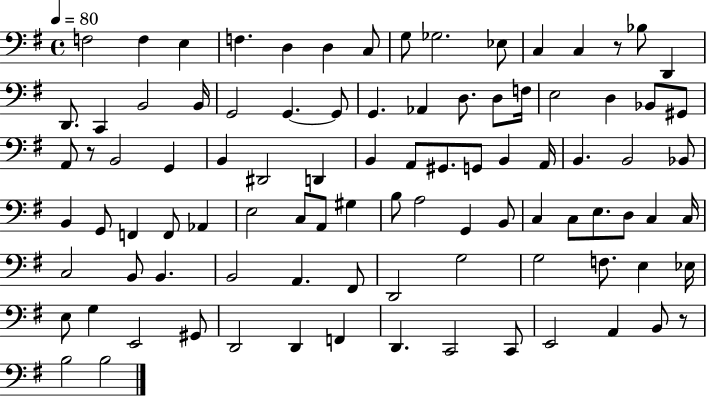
{
  \clef bass
  \time 4/4
  \defaultTimeSignature
  \key g \major
  \tempo 4 = 80
  f2 f4 e4 | f4. d4 d4 c8 | g8 ges2. ees8 | c4 c4 r8 bes8 d,4 | \break d,8. c,4 b,2 b,16 | g,2 g,4.~ g,8 | g,4. aes,4 d8. d8 f16 | e2 d4 bes,8 gis,8 | \break a,8 r8 b,2 g,4 | b,4 dis,2 d,4 | b,4 a,8 gis,8. g,8 b,4 a,16 | b,4. b,2 bes,8 | \break b,4 g,8 f,4 f,8 aes,4 | e2 c8 a,8 gis4 | b8 a2 g,4 b,8 | c4 c8 e8. d8 c4 c16 | \break c2 b,8 b,4. | b,2 a,4. fis,8 | d,2 g2 | g2 f8. e4 ees16 | \break e8 g4 e,2 gis,8 | d,2 d,4 f,4 | d,4. c,2 c,8 | e,2 a,4 b,8 r8 | \break b2 b2 | \bar "|."
}